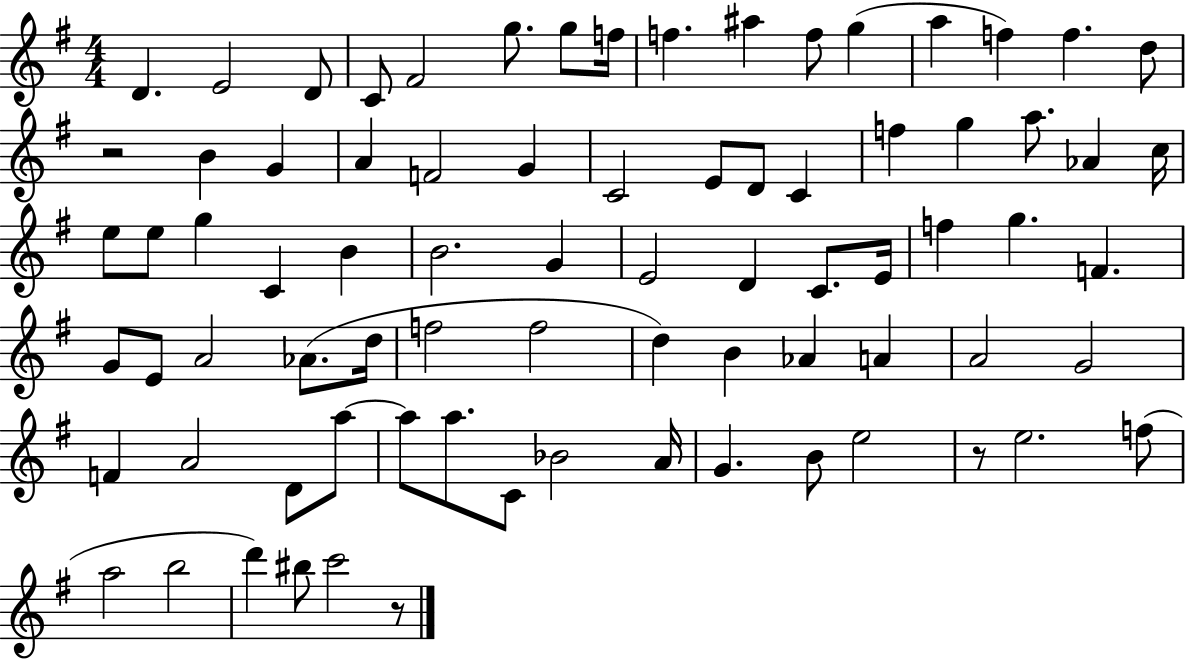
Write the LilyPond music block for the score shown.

{
  \clef treble
  \numericTimeSignature
  \time 4/4
  \key g \major
  d'4. e'2 d'8 | c'8 fis'2 g''8. g''8 f''16 | f''4. ais''4 f''8 g''4( | a''4 f''4) f''4. d''8 | \break r2 b'4 g'4 | a'4 f'2 g'4 | c'2 e'8 d'8 c'4 | f''4 g''4 a''8. aes'4 c''16 | \break e''8 e''8 g''4 c'4 b'4 | b'2. g'4 | e'2 d'4 c'8. e'16 | f''4 g''4. f'4. | \break g'8 e'8 a'2 aes'8.( d''16 | f''2 f''2 | d''4) b'4 aes'4 a'4 | a'2 g'2 | \break f'4 a'2 d'8 a''8~ | a''8 a''8. c'8 bes'2 a'16 | g'4. b'8 e''2 | r8 e''2. f''8( | \break a''2 b''2 | d'''4) bis''8 c'''2 r8 | \bar "|."
}